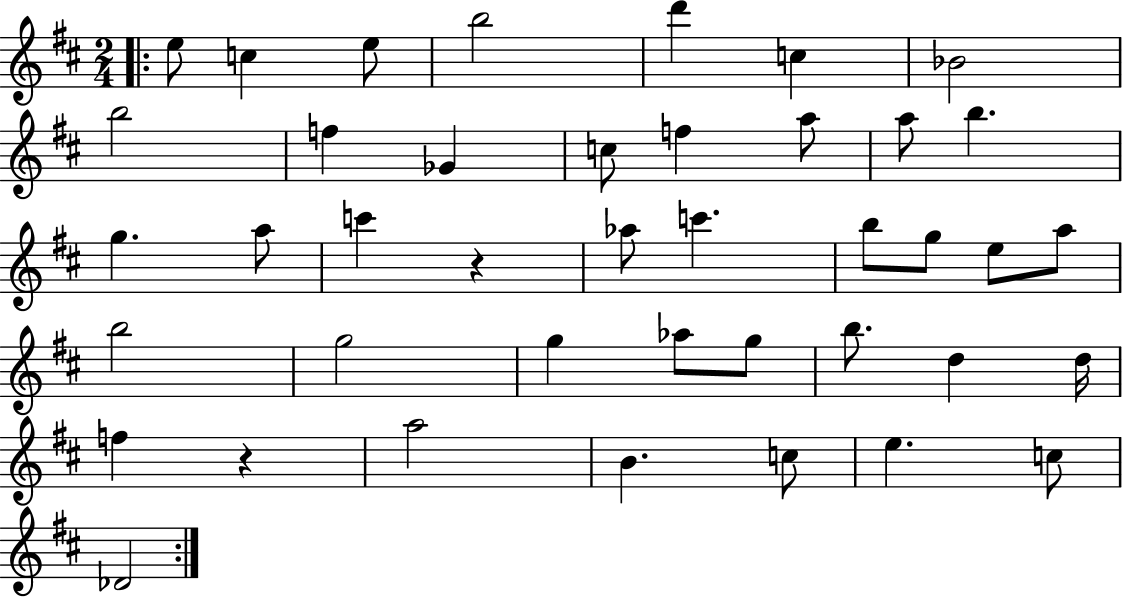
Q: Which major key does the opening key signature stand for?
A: D major